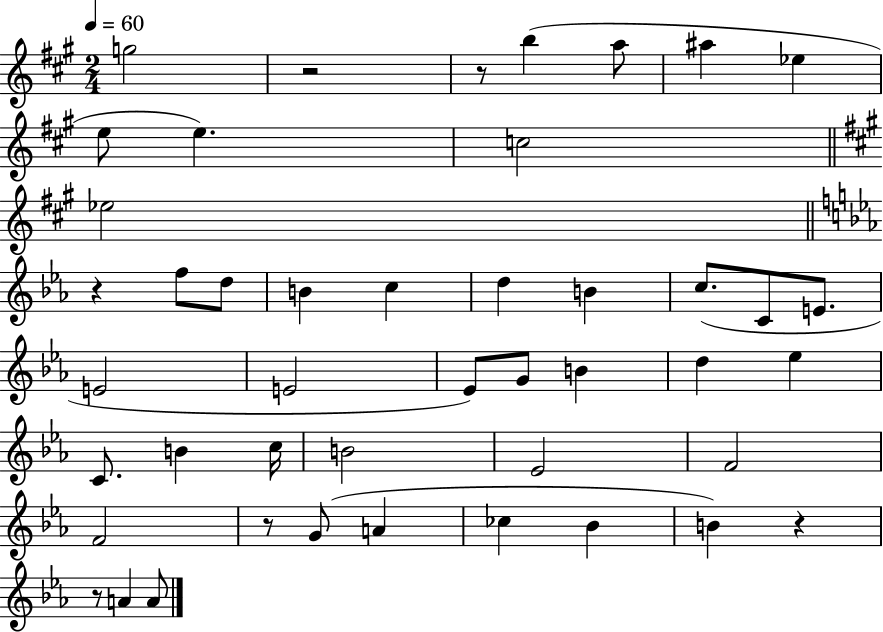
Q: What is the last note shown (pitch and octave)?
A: A4